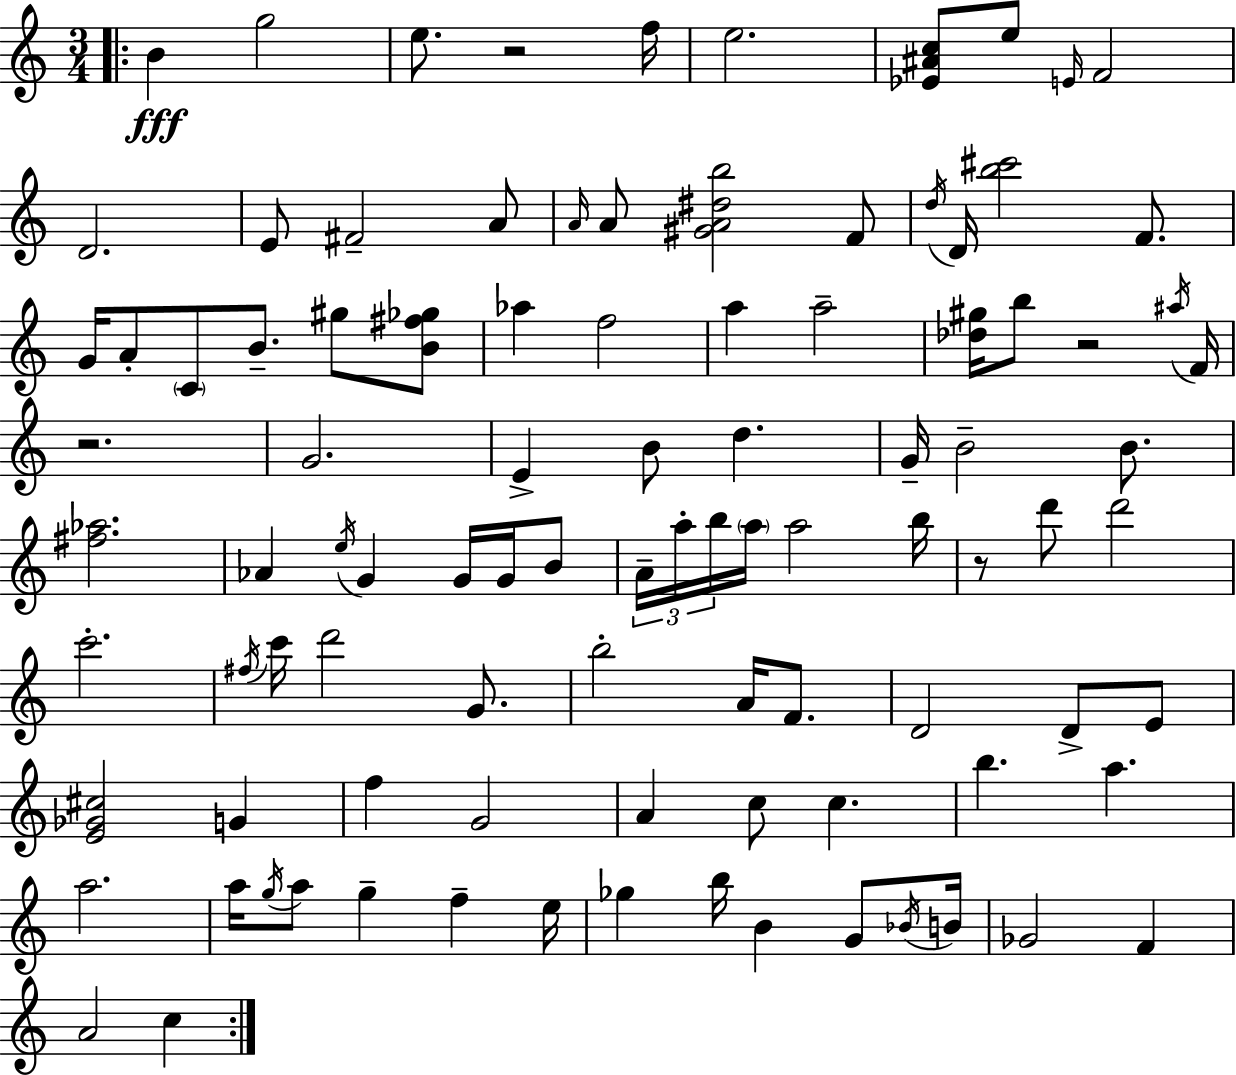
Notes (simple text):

B4/q G5/h E5/e. R/h F5/s E5/h. [Eb4,A#4,C5]/e E5/e {E4/s} F4/h D4/h. E4/e F#4/h A4/e {A4/s} A4/e [G#4,A4,D#5,B5]/h F4/e {D5/s} D4/s [B5,C#6]/h F4/e. G4/s A4/e C4/e B4/e. G#5/e [B4,F#5,Gb5]/e Ab5/q F5/h A5/q A5/h [Db5,G#5]/s B5/e R/h {A#5/s} F4/s R/h. G4/h. E4/q B4/e D5/q. G4/s B4/h B4/e. [F#5,Ab5]/h. Ab4/q {E5/s} G4/q G4/s G4/s B4/e 3(A4/s A5/s B5/s) A5/s A5/h B5/s R/e D6/e D6/h C6/h. {F#5/s} C6/s D6/h G4/e. B5/h A4/s F4/e. D4/h D4/e E4/e [E4,Gb4,C#5]/h G4/q F5/q G4/h A4/q C5/e C5/q. B5/q. A5/q. A5/h. A5/s {G5/s} A5/e G5/q F5/q E5/s Gb5/q B5/s B4/q G4/e {Bb4/s} B4/s Gb4/h F4/q A4/h C5/q